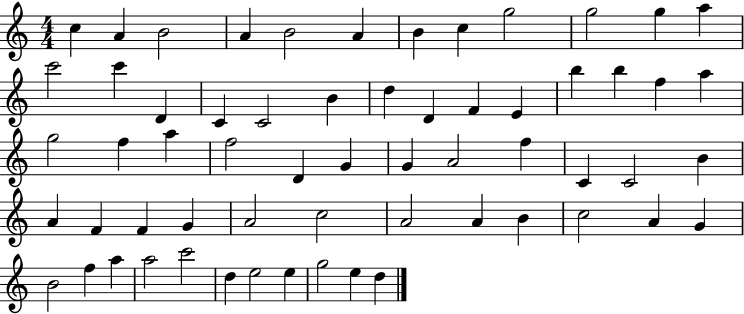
C5/q A4/q B4/h A4/q B4/h A4/q B4/q C5/q G5/h G5/h G5/q A5/q C6/h C6/q D4/q C4/q C4/h B4/q D5/q D4/q F4/q E4/q B5/q B5/q F5/q A5/q G5/h F5/q A5/q F5/h D4/q G4/q G4/q A4/h F5/q C4/q C4/h B4/q A4/q F4/q F4/q G4/q A4/h C5/h A4/h A4/q B4/q C5/h A4/q G4/q B4/h F5/q A5/q A5/h C6/h D5/q E5/h E5/q G5/h E5/q D5/q